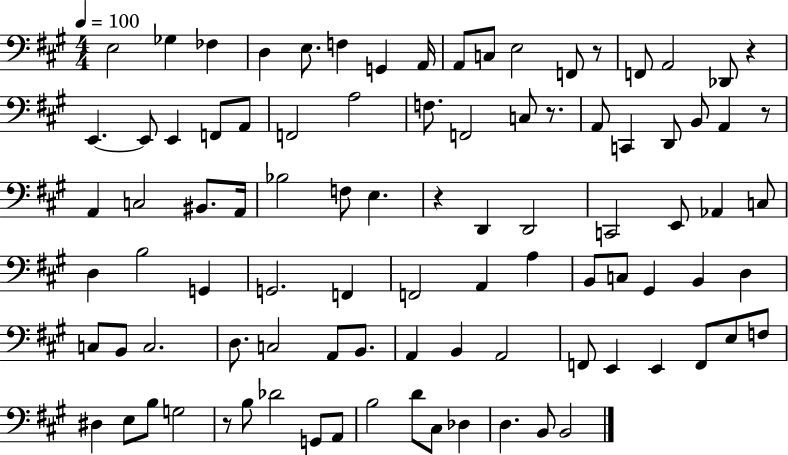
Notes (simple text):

E3/h Gb3/q Fb3/q D3/q E3/e. F3/q G2/q A2/s A2/e C3/e E3/h F2/e R/e F2/e A2/h Db2/e R/q E2/q. E2/e E2/q F2/e A2/e F2/h A3/h F3/e. F2/h C3/e R/e. A2/e C2/q D2/e B2/e A2/q R/e A2/q C3/h B#2/e. A2/s Bb3/h F3/e E3/q. R/q D2/q D2/h C2/h E2/e Ab2/q C3/e D3/q B3/h G2/q G2/h. F2/q F2/h A2/q A3/q B2/e C3/e G#2/q B2/q D3/q C3/e B2/e C3/h. D3/e. C3/h A2/e B2/e. A2/q B2/q A2/h F2/e E2/q E2/q F2/e E3/e F3/e D#3/q E3/e B3/e G3/h R/e B3/e Db4/h G2/e A2/e B3/h D4/e C#3/e Db3/q D3/q. B2/e B2/h